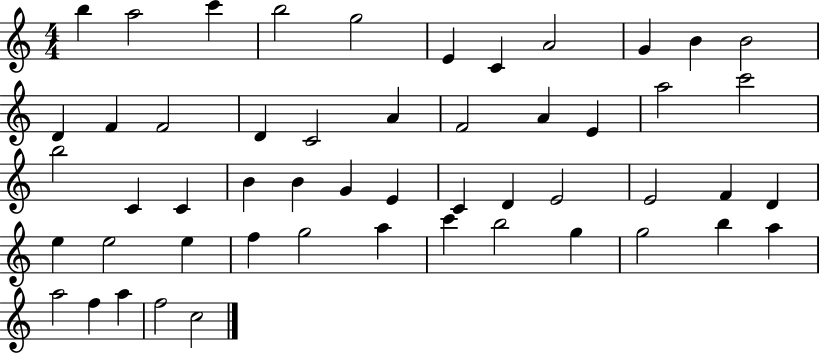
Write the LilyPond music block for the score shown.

{
  \clef treble
  \numericTimeSignature
  \time 4/4
  \key c \major
  b''4 a''2 c'''4 | b''2 g''2 | e'4 c'4 a'2 | g'4 b'4 b'2 | \break d'4 f'4 f'2 | d'4 c'2 a'4 | f'2 a'4 e'4 | a''2 c'''2 | \break b''2 c'4 c'4 | b'4 b'4 g'4 e'4 | c'4 d'4 e'2 | e'2 f'4 d'4 | \break e''4 e''2 e''4 | f''4 g''2 a''4 | c'''4 b''2 g''4 | g''2 b''4 a''4 | \break a''2 f''4 a''4 | f''2 c''2 | \bar "|."
}